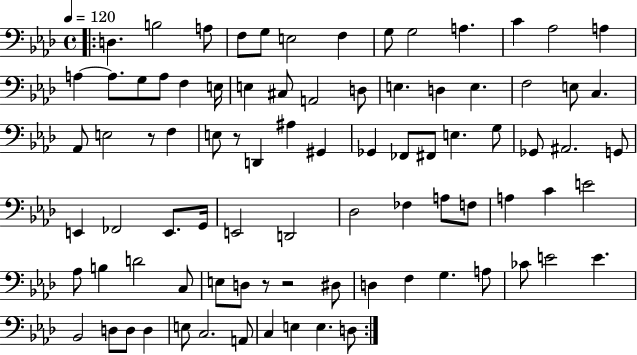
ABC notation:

X:1
T:
M:C
L:1/8
Q:1/4=120
K:Ab clef=bass
|: =D,3 =B,4 =A, | F, G, =E,4 F,2 | G, G,4 =A,3 | C2 A,4 =A,2 |
=A,2- =A,3/2 G, =A, F,2 =E,/2 | =E,2 ^C, =A,,4 =D, | =E,3 =D,2 =E,3 | F,4 =E, C,3 |
A,, =E,4 z F,2 | =E, z =D,,2 ^A,2 ^G,,2 | _G,,2 _F,, ^F,, =E,3 =G, | _G,, ^A,,6 =G,, |
=E,,2 _F,,4 =E,,3/2 G,,/2 | =E,,4 =D,,4 | D,4 _F,2 =A, =F, | =A,2 C2 =E4 |
A, =B,2 =D4 C, | =E, =D, z z4 ^D, | =D,2 F,2 G,3 =A, | _C =E4 =E3 |
B,,4 =D, =D, =D,2 | =E, C,6 =A,, | C,2 =E,2 =E,3 =D, :|